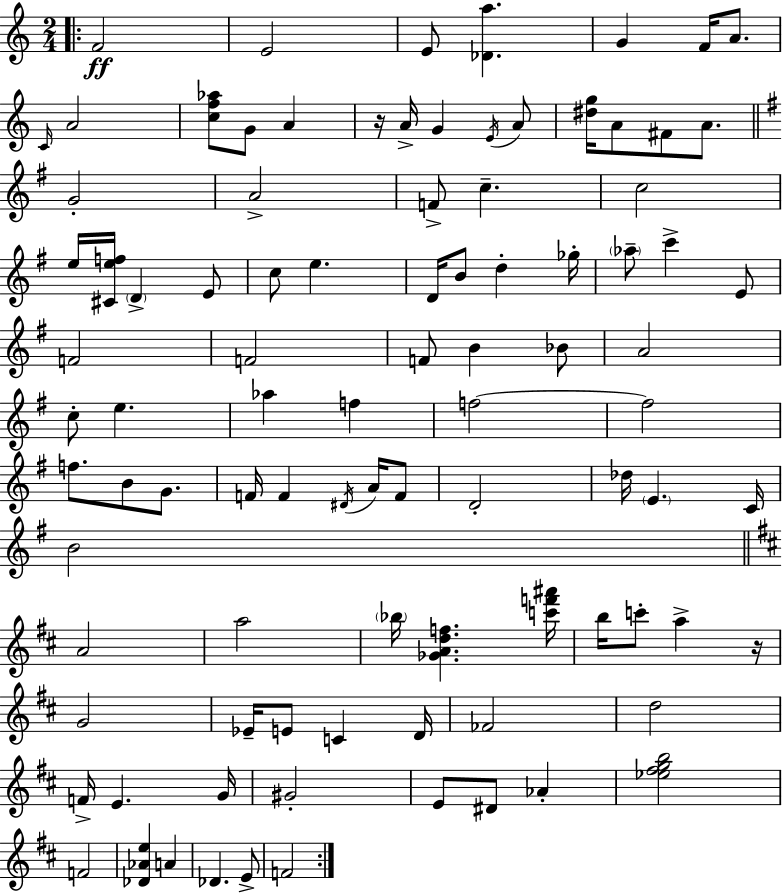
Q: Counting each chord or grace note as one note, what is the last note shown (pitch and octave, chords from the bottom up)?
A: F4